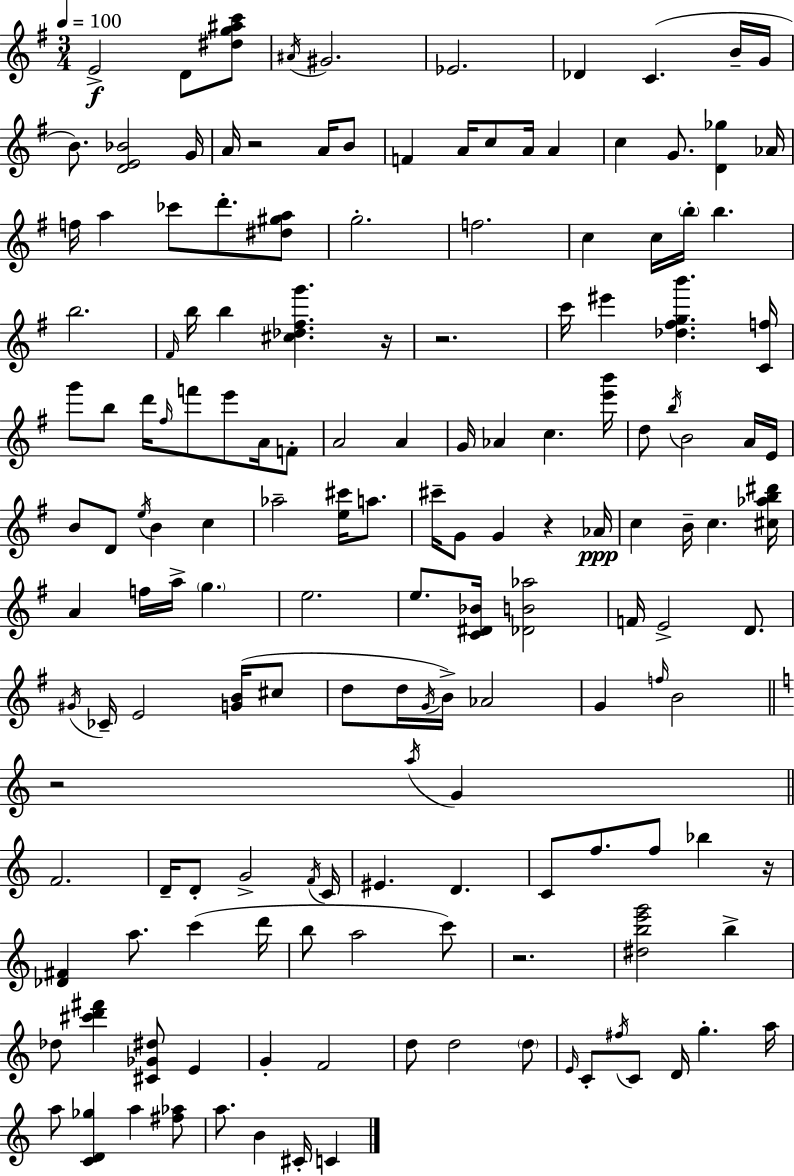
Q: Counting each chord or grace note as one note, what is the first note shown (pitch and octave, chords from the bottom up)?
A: E4